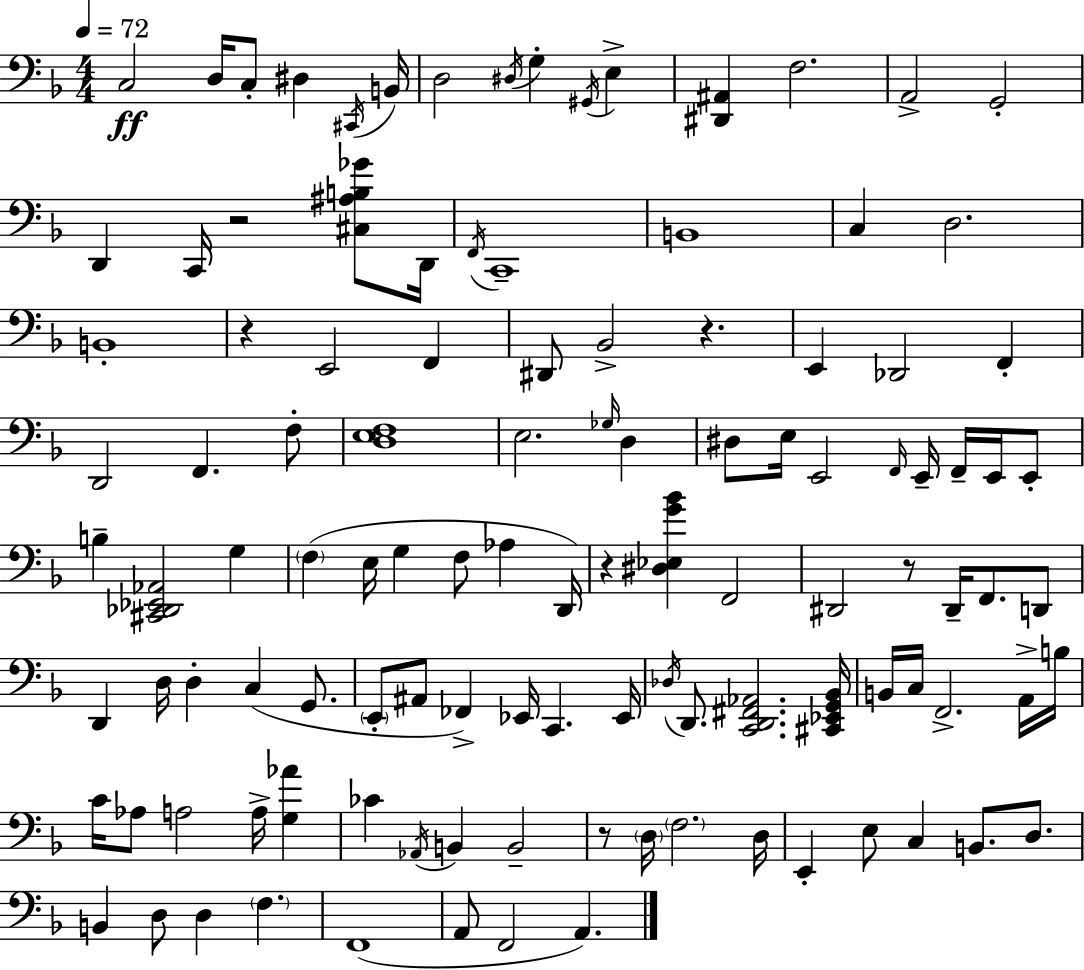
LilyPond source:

{
  \clef bass
  \numericTimeSignature
  \time 4/4
  \key d \minor
  \tempo 4 = 72
  c2\ff d16 c8-. dis4 \acciaccatura { cis,16 } b,16 | d2 \acciaccatura { dis16 } g4-. \acciaccatura { gis,16 } e4-> | <dis, ais,>4 f2. | a,2-> g,2-. | \break d,4 c,16 r2 <cis ais b ges'>8 d,16 | \acciaccatura { f,16 } c,1-- | b,1 | c4 d2. | \break b,1-. | r4 e,2 f,4 | dis,8 bes,2-> r4. | e,4 des,2 f,4-. | \break d,2 f,4. f8-. | <d e f>1 | e2. \grace { ges16 } d4 | dis8 e16 e,2 \grace { f,16 } e,16-- f,16-- e,16 e,8-. | \break b4-- <cis, des, ees, aes,>2 g4 | \parenthesize f4( e16 g4 f8 aes4 d,16) | r4 <dis ees g' bes'>4 f,2 | dis,2 r8 dis,16-- f,8. d,8 | \break d,4 d16 d4-. c4( g,8. | \parenthesize e,8-. ais,8 fes,4->) ees,16 c,4. ees,16 | \acciaccatura { des16 } d,8. <c, d, fis, aes,>2. <cis, ees, g, bes,>16 | b,16 c16 f,2.-> a,16-> b16 | \break c'16 aes8 a2 a16-> <g aes'>4 | ces'4 \acciaccatura { aes,16 } b,4 b,2-- | r8 \parenthesize d16 \parenthesize f2. d16 | e,4-. e8 c4 b,8. d8. | \break b,4 d8 d4 \parenthesize f4. | f,1( | a,8 f,2 a,4.) | \bar "|."
}